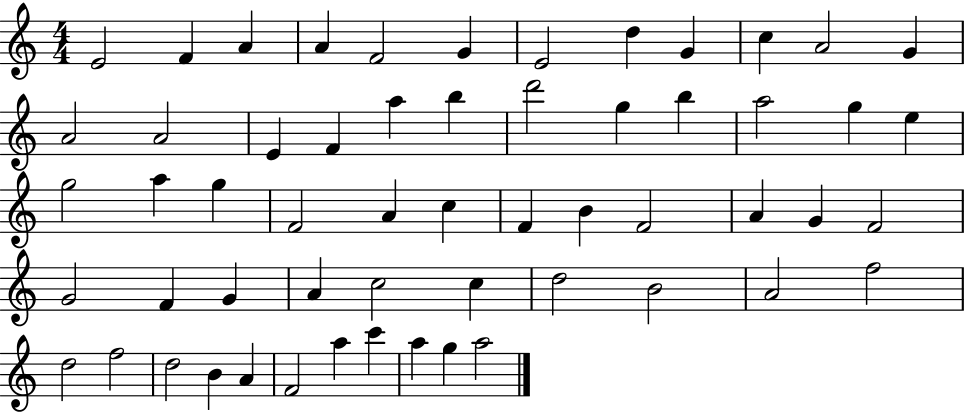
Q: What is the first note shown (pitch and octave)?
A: E4